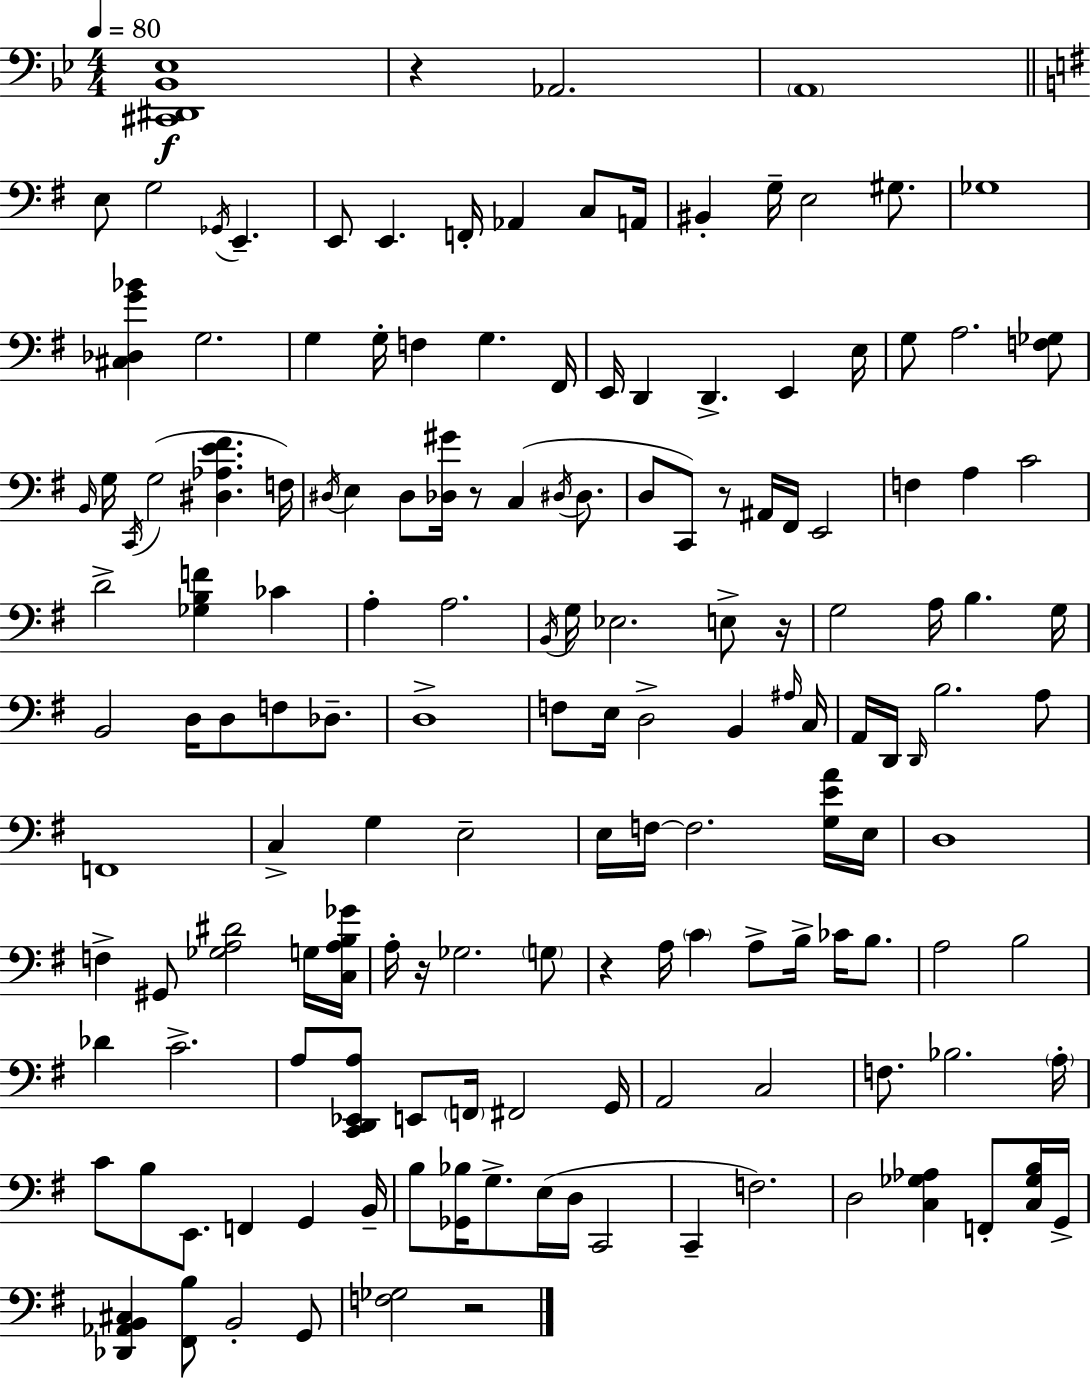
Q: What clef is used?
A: bass